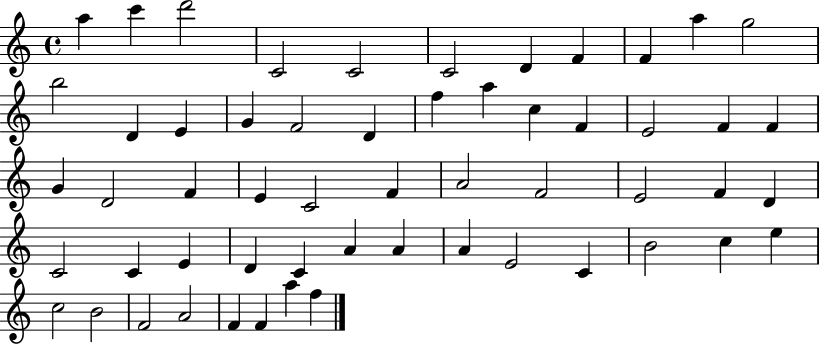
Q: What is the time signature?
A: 4/4